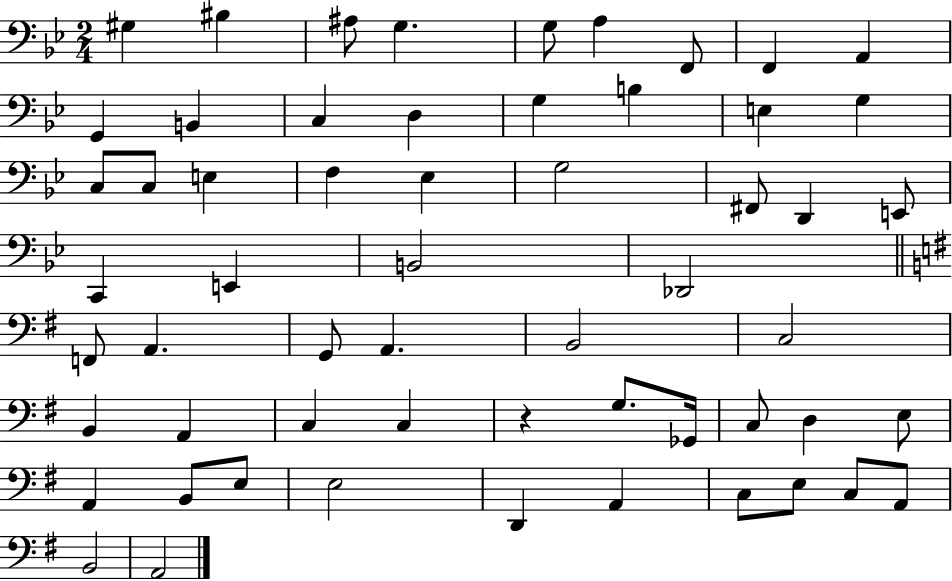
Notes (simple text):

G#3/q B#3/q A#3/e G3/q. G3/e A3/q F2/e F2/q A2/q G2/q B2/q C3/q D3/q G3/q B3/q E3/q G3/q C3/e C3/e E3/q F3/q Eb3/q G3/h F#2/e D2/q E2/e C2/q E2/q B2/h Db2/h F2/e A2/q. G2/e A2/q. B2/h C3/h B2/q A2/q C3/q C3/q R/q G3/e. Gb2/s C3/e D3/q E3/e A2/q B2/e E3/e E3/h D2/q A2/q C3/e E3/e C3/e A2/e B2/h A2/h